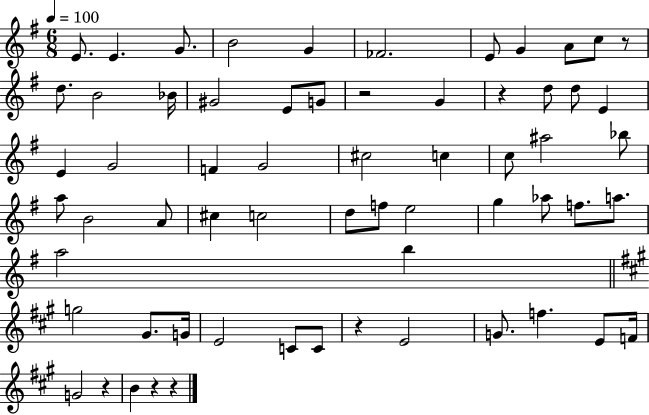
E4/e. E4/q. G4/e. B4/h G4/q Fb4/h. E4/e G4/q A4/e C5/e R/e D5/e. B4/h Bb4/s G#4/h E4/e G4/e R/h G4/q R/q D5/e D5/e E4/q E4/q G4/h F4/q G4/h C#5/h C5/q C5/e A#5/h Bb5/e A5/e B4/h A4/e C#5/q C5/h D5/e F5/e E5/h G5/q Ab5/e F5/e. A5/e. A5/h B5/q G5/h G#4/e. G4/s E4/h C4/e C4/e R/q E4/h G4/e. F5/q. E4/e F4/s G4/h R/q B4/q R/q R/q